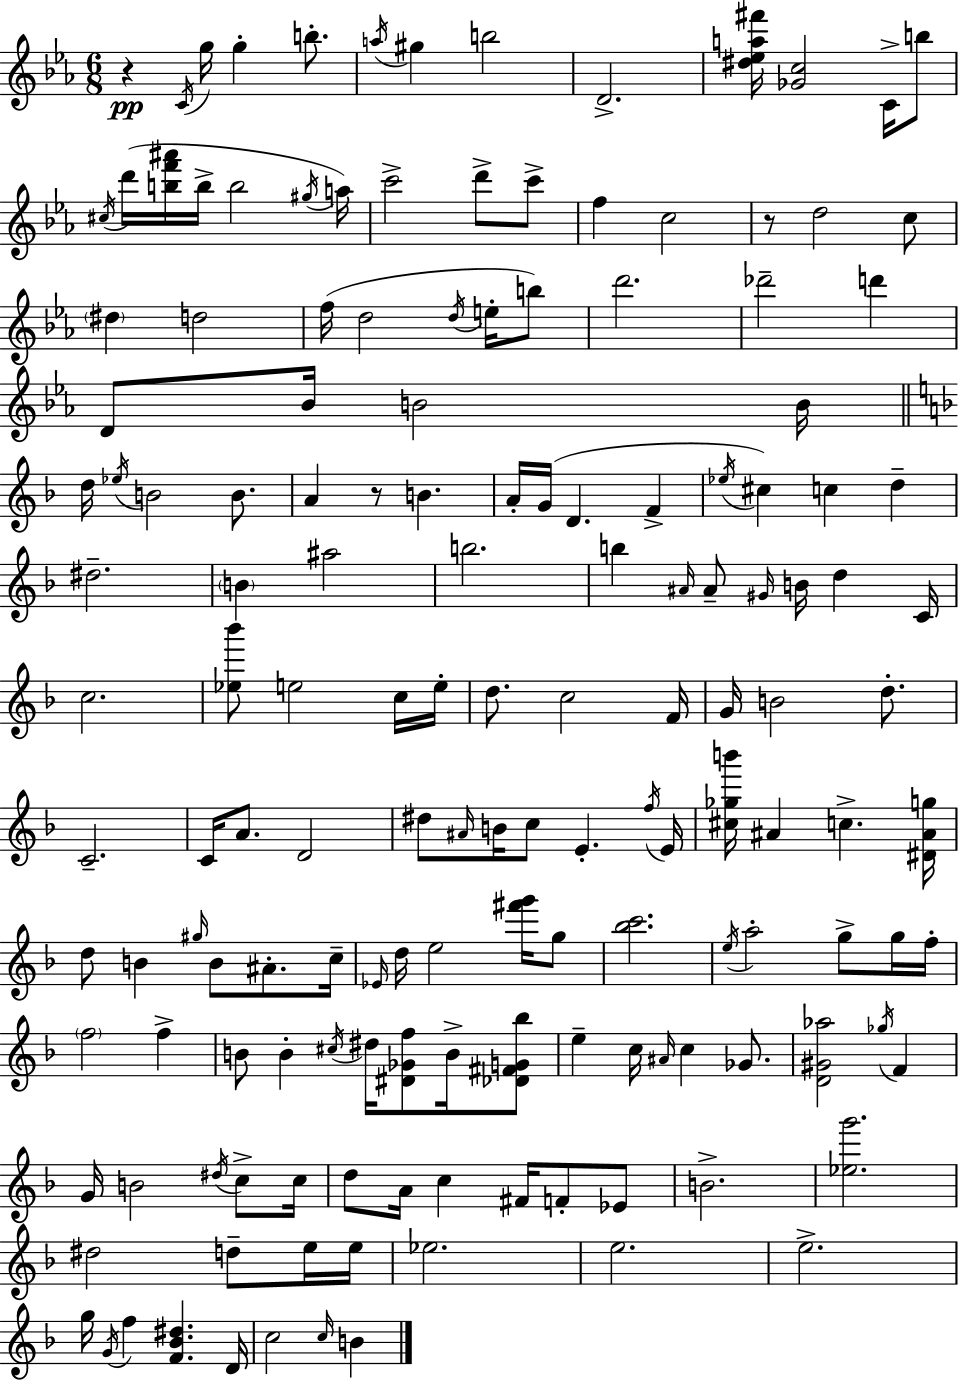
{
  \clef treble
  \numericTimeSignature
  \time 6/8
  \key c \minor
  r4\pp \acciaccatura { c'16 } g''16 g''4-. b''8.-. | \acciaccatura { a''16 } gis''4 b''2 | d'2.-> | <dis'' ees'' a'' fis'''>16 <ges' c''>2 c'16-> b''8 | \break \acciaccatura { cis''16 }( d'''16 <b'' f''' ais'''>16 b''16-> b''2 \acciaccatura { gis''16 }) a''16 | c'''2-> d'''8-> c'''8-> | f''4 c''2 | r8 d''2 c''8 | \break \parenthesize dis''4 d''2 | f''16( d''2 \acciaccatura { d''16 } e''16-. b''8) | d'''2. | des'''2-- d'''4 | \break d'8 bes'16 b'2 b'16 | \bar "||" \break \key d \minor d''16 \acciaccatura { ees''16 } b'2 b'8. | a'4 r8 b'4. | a'16-. g'16( d'4. f'4-> | \acciaccatura { ees''16 } cis''4) c''4 d''4-- | \break dis''2.-- | \parenthesize b'4 ais''2 | b''2. | b''4 \grace { ais'16 } ais'8-- \grace { gis'16 } b'16 d''4 c'16 | \break c''2. | <ees'' bes'''>8 e''2 c''16 e''16-. | d''8. c''2 f'16 | g'16 b'2 d''8.-. | \break c'2.-- | c'16 a'8. d'2 | dis''8 \grace { ais'16 } b'16 c''8 e'4.-. \acciaccatura { f''16 } e'16 | <cis'' ges'' b'''>16 ais'4 c''4.-> <dis' ais' g''>16 | \break d''8 b'4 \grace { gis''16 } b'8 ais'8.-. c''16-- | \grace { ees'16 } d''16 e''2 <fis''' g'''>16 g''8 | <bes'' c'''>2. | \acciaccatura { e''16 } a''2-. g''8-> g''16 f''16-. | \break \parenthesize f''2 f''4-> | b'8 b'4-. \acciaccatura { cis''16 } dis''16 <dis' ges' f''>8 b'16-> <des' fis' g' bes''>8 | e''4-- c''16 \grace { ais'16 } c''4 ges'8. | <d' gis' aes''>2 \acciaccatura { ges''16 } f'4 | \break g'16 b'2 \acciaccatura { dis''16 } c''8-> c''16 | d''8 a'16 c''4 fis'16 f'8-. ees'8 | b'2.-> | <ees'' g'''>2. | \break dis''2 d''8-- e''16 e''16 | ees''2. | e''2. | e''2.-> | \break g''16 \acciaccatura { g'16 } f''4 <f' bes' dis''>4. d'16 | c''2 \grace { c''16 } b'4 | \bar "|."
}